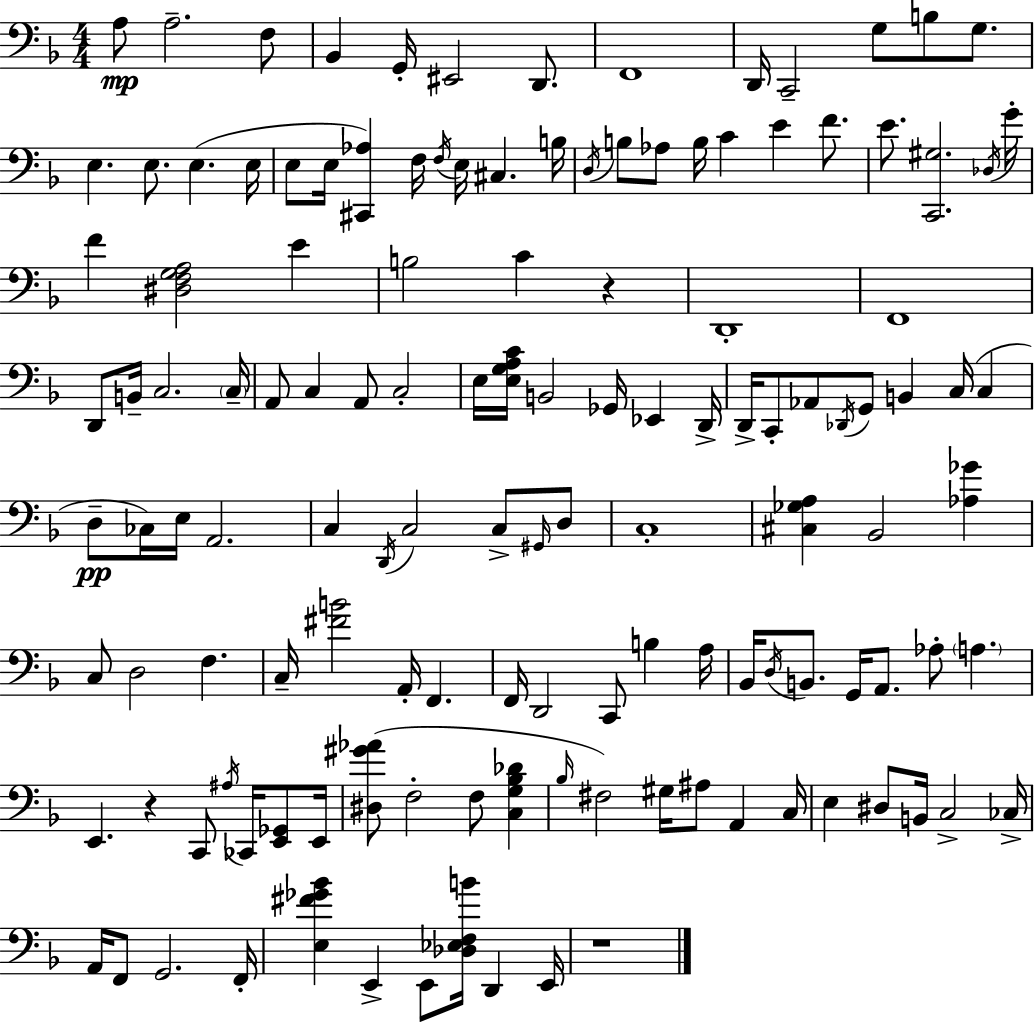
{
  \clef bass
  \numericTimeSignature
  \time 4/4
  \key d \minor
  a8\mp a2.-- f8 | bes,4 g,16-. eis,2 d,8. | f,1 | d,16 c,2-- g8 b8 g8. | \break e4. e8. e4.( e16 | e8 e16 <cis, aes>4) f16 \acciaccatura { f16 } e16 cis4. b16 | \acciaccatura { d16 } b8 aes8 b16 c'4 e'4 f'8. | e'8. <c, gis>2. \acciaccatura { des16 } g'16-. | \break f'4 <dis f g a>2 e'4 | b2 c'4 r4 | d,1-. | f,1 | \break d,8 b,16-- c2. \parenthesize c16-- | a,8 c4 a,8 c2-. | e16 <e g a c'>16 b,2 ges,16 ees,4 d,16-> | d,16-> c,8-. aes,8 \acciaccatura { des,16 } g,8 b,4 c16( c4 | \break d8--\pp ces16) e16 a,2. | c4 \acciaccatura { d,16 } c2 c8-> \grace { gis,16 } d8 | c1-. | <cis ges a>4 bes,2 <aes ges'>4 | \break c8 d2 f4. | c16-- <fis' b'>2 a,16-. f,4. | f,16 d,2 c,8 b4 a16 | bes,16 \acciaccatura { d16 } b,8. g,16 a,8. aes8-. \parenthesize a4. | \break e,4. r4 c,8 \acciaccatura { ais16 } ces,16 <e, ges,>8 e,16 | <dis gis' aes'>8( f2-. f8 <c g bes des'>4 | \grace { bes16 }) fis2 gis16 ais8 a,4 c16 | e4 dis8 b,16 c2-> ces16-> | \break a,16 f,8 g,2. f,16-. | <e fis' ges' bes'>4 e,4-> e,8 <des ees f b'>16 d,4 e,16 | r1 | \bar "|."
}